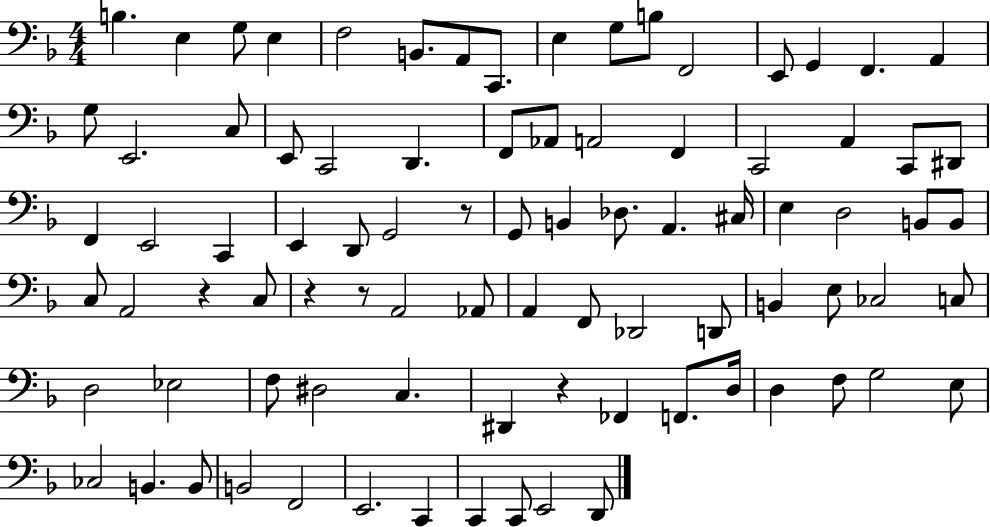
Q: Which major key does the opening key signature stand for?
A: F major